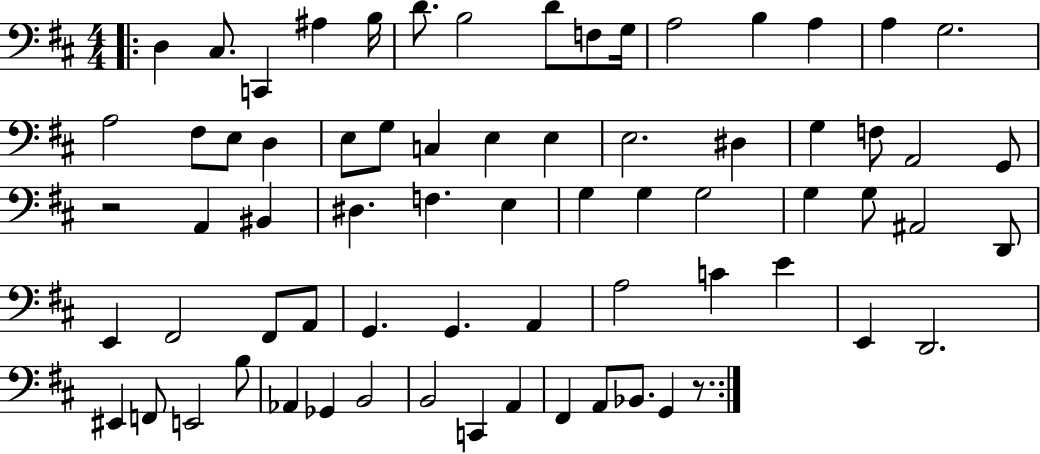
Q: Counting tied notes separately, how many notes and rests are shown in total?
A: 70